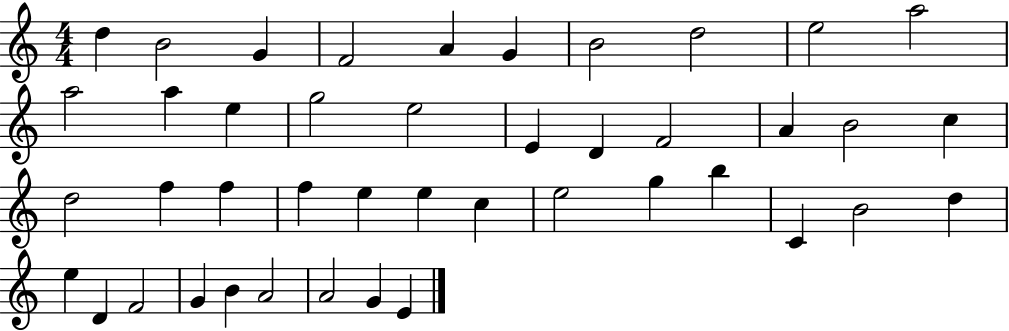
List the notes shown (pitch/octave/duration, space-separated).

D5/q B4/h G4/q F4/h A4/q G4/q B4/h D5/h E5/h A5/h A5/h A5/q E5/q G5/h E5/h E4/q D4/q F4/h A4/q B4/h C5/q D5/h F5/q F5/q F5/q E5/q E5/q C5/q E5/h G5/q B5/q C4/q B4/h D5/q E5/q D4/q F4/h G4/q B4/q A4/h A4/h G4/q E4/q